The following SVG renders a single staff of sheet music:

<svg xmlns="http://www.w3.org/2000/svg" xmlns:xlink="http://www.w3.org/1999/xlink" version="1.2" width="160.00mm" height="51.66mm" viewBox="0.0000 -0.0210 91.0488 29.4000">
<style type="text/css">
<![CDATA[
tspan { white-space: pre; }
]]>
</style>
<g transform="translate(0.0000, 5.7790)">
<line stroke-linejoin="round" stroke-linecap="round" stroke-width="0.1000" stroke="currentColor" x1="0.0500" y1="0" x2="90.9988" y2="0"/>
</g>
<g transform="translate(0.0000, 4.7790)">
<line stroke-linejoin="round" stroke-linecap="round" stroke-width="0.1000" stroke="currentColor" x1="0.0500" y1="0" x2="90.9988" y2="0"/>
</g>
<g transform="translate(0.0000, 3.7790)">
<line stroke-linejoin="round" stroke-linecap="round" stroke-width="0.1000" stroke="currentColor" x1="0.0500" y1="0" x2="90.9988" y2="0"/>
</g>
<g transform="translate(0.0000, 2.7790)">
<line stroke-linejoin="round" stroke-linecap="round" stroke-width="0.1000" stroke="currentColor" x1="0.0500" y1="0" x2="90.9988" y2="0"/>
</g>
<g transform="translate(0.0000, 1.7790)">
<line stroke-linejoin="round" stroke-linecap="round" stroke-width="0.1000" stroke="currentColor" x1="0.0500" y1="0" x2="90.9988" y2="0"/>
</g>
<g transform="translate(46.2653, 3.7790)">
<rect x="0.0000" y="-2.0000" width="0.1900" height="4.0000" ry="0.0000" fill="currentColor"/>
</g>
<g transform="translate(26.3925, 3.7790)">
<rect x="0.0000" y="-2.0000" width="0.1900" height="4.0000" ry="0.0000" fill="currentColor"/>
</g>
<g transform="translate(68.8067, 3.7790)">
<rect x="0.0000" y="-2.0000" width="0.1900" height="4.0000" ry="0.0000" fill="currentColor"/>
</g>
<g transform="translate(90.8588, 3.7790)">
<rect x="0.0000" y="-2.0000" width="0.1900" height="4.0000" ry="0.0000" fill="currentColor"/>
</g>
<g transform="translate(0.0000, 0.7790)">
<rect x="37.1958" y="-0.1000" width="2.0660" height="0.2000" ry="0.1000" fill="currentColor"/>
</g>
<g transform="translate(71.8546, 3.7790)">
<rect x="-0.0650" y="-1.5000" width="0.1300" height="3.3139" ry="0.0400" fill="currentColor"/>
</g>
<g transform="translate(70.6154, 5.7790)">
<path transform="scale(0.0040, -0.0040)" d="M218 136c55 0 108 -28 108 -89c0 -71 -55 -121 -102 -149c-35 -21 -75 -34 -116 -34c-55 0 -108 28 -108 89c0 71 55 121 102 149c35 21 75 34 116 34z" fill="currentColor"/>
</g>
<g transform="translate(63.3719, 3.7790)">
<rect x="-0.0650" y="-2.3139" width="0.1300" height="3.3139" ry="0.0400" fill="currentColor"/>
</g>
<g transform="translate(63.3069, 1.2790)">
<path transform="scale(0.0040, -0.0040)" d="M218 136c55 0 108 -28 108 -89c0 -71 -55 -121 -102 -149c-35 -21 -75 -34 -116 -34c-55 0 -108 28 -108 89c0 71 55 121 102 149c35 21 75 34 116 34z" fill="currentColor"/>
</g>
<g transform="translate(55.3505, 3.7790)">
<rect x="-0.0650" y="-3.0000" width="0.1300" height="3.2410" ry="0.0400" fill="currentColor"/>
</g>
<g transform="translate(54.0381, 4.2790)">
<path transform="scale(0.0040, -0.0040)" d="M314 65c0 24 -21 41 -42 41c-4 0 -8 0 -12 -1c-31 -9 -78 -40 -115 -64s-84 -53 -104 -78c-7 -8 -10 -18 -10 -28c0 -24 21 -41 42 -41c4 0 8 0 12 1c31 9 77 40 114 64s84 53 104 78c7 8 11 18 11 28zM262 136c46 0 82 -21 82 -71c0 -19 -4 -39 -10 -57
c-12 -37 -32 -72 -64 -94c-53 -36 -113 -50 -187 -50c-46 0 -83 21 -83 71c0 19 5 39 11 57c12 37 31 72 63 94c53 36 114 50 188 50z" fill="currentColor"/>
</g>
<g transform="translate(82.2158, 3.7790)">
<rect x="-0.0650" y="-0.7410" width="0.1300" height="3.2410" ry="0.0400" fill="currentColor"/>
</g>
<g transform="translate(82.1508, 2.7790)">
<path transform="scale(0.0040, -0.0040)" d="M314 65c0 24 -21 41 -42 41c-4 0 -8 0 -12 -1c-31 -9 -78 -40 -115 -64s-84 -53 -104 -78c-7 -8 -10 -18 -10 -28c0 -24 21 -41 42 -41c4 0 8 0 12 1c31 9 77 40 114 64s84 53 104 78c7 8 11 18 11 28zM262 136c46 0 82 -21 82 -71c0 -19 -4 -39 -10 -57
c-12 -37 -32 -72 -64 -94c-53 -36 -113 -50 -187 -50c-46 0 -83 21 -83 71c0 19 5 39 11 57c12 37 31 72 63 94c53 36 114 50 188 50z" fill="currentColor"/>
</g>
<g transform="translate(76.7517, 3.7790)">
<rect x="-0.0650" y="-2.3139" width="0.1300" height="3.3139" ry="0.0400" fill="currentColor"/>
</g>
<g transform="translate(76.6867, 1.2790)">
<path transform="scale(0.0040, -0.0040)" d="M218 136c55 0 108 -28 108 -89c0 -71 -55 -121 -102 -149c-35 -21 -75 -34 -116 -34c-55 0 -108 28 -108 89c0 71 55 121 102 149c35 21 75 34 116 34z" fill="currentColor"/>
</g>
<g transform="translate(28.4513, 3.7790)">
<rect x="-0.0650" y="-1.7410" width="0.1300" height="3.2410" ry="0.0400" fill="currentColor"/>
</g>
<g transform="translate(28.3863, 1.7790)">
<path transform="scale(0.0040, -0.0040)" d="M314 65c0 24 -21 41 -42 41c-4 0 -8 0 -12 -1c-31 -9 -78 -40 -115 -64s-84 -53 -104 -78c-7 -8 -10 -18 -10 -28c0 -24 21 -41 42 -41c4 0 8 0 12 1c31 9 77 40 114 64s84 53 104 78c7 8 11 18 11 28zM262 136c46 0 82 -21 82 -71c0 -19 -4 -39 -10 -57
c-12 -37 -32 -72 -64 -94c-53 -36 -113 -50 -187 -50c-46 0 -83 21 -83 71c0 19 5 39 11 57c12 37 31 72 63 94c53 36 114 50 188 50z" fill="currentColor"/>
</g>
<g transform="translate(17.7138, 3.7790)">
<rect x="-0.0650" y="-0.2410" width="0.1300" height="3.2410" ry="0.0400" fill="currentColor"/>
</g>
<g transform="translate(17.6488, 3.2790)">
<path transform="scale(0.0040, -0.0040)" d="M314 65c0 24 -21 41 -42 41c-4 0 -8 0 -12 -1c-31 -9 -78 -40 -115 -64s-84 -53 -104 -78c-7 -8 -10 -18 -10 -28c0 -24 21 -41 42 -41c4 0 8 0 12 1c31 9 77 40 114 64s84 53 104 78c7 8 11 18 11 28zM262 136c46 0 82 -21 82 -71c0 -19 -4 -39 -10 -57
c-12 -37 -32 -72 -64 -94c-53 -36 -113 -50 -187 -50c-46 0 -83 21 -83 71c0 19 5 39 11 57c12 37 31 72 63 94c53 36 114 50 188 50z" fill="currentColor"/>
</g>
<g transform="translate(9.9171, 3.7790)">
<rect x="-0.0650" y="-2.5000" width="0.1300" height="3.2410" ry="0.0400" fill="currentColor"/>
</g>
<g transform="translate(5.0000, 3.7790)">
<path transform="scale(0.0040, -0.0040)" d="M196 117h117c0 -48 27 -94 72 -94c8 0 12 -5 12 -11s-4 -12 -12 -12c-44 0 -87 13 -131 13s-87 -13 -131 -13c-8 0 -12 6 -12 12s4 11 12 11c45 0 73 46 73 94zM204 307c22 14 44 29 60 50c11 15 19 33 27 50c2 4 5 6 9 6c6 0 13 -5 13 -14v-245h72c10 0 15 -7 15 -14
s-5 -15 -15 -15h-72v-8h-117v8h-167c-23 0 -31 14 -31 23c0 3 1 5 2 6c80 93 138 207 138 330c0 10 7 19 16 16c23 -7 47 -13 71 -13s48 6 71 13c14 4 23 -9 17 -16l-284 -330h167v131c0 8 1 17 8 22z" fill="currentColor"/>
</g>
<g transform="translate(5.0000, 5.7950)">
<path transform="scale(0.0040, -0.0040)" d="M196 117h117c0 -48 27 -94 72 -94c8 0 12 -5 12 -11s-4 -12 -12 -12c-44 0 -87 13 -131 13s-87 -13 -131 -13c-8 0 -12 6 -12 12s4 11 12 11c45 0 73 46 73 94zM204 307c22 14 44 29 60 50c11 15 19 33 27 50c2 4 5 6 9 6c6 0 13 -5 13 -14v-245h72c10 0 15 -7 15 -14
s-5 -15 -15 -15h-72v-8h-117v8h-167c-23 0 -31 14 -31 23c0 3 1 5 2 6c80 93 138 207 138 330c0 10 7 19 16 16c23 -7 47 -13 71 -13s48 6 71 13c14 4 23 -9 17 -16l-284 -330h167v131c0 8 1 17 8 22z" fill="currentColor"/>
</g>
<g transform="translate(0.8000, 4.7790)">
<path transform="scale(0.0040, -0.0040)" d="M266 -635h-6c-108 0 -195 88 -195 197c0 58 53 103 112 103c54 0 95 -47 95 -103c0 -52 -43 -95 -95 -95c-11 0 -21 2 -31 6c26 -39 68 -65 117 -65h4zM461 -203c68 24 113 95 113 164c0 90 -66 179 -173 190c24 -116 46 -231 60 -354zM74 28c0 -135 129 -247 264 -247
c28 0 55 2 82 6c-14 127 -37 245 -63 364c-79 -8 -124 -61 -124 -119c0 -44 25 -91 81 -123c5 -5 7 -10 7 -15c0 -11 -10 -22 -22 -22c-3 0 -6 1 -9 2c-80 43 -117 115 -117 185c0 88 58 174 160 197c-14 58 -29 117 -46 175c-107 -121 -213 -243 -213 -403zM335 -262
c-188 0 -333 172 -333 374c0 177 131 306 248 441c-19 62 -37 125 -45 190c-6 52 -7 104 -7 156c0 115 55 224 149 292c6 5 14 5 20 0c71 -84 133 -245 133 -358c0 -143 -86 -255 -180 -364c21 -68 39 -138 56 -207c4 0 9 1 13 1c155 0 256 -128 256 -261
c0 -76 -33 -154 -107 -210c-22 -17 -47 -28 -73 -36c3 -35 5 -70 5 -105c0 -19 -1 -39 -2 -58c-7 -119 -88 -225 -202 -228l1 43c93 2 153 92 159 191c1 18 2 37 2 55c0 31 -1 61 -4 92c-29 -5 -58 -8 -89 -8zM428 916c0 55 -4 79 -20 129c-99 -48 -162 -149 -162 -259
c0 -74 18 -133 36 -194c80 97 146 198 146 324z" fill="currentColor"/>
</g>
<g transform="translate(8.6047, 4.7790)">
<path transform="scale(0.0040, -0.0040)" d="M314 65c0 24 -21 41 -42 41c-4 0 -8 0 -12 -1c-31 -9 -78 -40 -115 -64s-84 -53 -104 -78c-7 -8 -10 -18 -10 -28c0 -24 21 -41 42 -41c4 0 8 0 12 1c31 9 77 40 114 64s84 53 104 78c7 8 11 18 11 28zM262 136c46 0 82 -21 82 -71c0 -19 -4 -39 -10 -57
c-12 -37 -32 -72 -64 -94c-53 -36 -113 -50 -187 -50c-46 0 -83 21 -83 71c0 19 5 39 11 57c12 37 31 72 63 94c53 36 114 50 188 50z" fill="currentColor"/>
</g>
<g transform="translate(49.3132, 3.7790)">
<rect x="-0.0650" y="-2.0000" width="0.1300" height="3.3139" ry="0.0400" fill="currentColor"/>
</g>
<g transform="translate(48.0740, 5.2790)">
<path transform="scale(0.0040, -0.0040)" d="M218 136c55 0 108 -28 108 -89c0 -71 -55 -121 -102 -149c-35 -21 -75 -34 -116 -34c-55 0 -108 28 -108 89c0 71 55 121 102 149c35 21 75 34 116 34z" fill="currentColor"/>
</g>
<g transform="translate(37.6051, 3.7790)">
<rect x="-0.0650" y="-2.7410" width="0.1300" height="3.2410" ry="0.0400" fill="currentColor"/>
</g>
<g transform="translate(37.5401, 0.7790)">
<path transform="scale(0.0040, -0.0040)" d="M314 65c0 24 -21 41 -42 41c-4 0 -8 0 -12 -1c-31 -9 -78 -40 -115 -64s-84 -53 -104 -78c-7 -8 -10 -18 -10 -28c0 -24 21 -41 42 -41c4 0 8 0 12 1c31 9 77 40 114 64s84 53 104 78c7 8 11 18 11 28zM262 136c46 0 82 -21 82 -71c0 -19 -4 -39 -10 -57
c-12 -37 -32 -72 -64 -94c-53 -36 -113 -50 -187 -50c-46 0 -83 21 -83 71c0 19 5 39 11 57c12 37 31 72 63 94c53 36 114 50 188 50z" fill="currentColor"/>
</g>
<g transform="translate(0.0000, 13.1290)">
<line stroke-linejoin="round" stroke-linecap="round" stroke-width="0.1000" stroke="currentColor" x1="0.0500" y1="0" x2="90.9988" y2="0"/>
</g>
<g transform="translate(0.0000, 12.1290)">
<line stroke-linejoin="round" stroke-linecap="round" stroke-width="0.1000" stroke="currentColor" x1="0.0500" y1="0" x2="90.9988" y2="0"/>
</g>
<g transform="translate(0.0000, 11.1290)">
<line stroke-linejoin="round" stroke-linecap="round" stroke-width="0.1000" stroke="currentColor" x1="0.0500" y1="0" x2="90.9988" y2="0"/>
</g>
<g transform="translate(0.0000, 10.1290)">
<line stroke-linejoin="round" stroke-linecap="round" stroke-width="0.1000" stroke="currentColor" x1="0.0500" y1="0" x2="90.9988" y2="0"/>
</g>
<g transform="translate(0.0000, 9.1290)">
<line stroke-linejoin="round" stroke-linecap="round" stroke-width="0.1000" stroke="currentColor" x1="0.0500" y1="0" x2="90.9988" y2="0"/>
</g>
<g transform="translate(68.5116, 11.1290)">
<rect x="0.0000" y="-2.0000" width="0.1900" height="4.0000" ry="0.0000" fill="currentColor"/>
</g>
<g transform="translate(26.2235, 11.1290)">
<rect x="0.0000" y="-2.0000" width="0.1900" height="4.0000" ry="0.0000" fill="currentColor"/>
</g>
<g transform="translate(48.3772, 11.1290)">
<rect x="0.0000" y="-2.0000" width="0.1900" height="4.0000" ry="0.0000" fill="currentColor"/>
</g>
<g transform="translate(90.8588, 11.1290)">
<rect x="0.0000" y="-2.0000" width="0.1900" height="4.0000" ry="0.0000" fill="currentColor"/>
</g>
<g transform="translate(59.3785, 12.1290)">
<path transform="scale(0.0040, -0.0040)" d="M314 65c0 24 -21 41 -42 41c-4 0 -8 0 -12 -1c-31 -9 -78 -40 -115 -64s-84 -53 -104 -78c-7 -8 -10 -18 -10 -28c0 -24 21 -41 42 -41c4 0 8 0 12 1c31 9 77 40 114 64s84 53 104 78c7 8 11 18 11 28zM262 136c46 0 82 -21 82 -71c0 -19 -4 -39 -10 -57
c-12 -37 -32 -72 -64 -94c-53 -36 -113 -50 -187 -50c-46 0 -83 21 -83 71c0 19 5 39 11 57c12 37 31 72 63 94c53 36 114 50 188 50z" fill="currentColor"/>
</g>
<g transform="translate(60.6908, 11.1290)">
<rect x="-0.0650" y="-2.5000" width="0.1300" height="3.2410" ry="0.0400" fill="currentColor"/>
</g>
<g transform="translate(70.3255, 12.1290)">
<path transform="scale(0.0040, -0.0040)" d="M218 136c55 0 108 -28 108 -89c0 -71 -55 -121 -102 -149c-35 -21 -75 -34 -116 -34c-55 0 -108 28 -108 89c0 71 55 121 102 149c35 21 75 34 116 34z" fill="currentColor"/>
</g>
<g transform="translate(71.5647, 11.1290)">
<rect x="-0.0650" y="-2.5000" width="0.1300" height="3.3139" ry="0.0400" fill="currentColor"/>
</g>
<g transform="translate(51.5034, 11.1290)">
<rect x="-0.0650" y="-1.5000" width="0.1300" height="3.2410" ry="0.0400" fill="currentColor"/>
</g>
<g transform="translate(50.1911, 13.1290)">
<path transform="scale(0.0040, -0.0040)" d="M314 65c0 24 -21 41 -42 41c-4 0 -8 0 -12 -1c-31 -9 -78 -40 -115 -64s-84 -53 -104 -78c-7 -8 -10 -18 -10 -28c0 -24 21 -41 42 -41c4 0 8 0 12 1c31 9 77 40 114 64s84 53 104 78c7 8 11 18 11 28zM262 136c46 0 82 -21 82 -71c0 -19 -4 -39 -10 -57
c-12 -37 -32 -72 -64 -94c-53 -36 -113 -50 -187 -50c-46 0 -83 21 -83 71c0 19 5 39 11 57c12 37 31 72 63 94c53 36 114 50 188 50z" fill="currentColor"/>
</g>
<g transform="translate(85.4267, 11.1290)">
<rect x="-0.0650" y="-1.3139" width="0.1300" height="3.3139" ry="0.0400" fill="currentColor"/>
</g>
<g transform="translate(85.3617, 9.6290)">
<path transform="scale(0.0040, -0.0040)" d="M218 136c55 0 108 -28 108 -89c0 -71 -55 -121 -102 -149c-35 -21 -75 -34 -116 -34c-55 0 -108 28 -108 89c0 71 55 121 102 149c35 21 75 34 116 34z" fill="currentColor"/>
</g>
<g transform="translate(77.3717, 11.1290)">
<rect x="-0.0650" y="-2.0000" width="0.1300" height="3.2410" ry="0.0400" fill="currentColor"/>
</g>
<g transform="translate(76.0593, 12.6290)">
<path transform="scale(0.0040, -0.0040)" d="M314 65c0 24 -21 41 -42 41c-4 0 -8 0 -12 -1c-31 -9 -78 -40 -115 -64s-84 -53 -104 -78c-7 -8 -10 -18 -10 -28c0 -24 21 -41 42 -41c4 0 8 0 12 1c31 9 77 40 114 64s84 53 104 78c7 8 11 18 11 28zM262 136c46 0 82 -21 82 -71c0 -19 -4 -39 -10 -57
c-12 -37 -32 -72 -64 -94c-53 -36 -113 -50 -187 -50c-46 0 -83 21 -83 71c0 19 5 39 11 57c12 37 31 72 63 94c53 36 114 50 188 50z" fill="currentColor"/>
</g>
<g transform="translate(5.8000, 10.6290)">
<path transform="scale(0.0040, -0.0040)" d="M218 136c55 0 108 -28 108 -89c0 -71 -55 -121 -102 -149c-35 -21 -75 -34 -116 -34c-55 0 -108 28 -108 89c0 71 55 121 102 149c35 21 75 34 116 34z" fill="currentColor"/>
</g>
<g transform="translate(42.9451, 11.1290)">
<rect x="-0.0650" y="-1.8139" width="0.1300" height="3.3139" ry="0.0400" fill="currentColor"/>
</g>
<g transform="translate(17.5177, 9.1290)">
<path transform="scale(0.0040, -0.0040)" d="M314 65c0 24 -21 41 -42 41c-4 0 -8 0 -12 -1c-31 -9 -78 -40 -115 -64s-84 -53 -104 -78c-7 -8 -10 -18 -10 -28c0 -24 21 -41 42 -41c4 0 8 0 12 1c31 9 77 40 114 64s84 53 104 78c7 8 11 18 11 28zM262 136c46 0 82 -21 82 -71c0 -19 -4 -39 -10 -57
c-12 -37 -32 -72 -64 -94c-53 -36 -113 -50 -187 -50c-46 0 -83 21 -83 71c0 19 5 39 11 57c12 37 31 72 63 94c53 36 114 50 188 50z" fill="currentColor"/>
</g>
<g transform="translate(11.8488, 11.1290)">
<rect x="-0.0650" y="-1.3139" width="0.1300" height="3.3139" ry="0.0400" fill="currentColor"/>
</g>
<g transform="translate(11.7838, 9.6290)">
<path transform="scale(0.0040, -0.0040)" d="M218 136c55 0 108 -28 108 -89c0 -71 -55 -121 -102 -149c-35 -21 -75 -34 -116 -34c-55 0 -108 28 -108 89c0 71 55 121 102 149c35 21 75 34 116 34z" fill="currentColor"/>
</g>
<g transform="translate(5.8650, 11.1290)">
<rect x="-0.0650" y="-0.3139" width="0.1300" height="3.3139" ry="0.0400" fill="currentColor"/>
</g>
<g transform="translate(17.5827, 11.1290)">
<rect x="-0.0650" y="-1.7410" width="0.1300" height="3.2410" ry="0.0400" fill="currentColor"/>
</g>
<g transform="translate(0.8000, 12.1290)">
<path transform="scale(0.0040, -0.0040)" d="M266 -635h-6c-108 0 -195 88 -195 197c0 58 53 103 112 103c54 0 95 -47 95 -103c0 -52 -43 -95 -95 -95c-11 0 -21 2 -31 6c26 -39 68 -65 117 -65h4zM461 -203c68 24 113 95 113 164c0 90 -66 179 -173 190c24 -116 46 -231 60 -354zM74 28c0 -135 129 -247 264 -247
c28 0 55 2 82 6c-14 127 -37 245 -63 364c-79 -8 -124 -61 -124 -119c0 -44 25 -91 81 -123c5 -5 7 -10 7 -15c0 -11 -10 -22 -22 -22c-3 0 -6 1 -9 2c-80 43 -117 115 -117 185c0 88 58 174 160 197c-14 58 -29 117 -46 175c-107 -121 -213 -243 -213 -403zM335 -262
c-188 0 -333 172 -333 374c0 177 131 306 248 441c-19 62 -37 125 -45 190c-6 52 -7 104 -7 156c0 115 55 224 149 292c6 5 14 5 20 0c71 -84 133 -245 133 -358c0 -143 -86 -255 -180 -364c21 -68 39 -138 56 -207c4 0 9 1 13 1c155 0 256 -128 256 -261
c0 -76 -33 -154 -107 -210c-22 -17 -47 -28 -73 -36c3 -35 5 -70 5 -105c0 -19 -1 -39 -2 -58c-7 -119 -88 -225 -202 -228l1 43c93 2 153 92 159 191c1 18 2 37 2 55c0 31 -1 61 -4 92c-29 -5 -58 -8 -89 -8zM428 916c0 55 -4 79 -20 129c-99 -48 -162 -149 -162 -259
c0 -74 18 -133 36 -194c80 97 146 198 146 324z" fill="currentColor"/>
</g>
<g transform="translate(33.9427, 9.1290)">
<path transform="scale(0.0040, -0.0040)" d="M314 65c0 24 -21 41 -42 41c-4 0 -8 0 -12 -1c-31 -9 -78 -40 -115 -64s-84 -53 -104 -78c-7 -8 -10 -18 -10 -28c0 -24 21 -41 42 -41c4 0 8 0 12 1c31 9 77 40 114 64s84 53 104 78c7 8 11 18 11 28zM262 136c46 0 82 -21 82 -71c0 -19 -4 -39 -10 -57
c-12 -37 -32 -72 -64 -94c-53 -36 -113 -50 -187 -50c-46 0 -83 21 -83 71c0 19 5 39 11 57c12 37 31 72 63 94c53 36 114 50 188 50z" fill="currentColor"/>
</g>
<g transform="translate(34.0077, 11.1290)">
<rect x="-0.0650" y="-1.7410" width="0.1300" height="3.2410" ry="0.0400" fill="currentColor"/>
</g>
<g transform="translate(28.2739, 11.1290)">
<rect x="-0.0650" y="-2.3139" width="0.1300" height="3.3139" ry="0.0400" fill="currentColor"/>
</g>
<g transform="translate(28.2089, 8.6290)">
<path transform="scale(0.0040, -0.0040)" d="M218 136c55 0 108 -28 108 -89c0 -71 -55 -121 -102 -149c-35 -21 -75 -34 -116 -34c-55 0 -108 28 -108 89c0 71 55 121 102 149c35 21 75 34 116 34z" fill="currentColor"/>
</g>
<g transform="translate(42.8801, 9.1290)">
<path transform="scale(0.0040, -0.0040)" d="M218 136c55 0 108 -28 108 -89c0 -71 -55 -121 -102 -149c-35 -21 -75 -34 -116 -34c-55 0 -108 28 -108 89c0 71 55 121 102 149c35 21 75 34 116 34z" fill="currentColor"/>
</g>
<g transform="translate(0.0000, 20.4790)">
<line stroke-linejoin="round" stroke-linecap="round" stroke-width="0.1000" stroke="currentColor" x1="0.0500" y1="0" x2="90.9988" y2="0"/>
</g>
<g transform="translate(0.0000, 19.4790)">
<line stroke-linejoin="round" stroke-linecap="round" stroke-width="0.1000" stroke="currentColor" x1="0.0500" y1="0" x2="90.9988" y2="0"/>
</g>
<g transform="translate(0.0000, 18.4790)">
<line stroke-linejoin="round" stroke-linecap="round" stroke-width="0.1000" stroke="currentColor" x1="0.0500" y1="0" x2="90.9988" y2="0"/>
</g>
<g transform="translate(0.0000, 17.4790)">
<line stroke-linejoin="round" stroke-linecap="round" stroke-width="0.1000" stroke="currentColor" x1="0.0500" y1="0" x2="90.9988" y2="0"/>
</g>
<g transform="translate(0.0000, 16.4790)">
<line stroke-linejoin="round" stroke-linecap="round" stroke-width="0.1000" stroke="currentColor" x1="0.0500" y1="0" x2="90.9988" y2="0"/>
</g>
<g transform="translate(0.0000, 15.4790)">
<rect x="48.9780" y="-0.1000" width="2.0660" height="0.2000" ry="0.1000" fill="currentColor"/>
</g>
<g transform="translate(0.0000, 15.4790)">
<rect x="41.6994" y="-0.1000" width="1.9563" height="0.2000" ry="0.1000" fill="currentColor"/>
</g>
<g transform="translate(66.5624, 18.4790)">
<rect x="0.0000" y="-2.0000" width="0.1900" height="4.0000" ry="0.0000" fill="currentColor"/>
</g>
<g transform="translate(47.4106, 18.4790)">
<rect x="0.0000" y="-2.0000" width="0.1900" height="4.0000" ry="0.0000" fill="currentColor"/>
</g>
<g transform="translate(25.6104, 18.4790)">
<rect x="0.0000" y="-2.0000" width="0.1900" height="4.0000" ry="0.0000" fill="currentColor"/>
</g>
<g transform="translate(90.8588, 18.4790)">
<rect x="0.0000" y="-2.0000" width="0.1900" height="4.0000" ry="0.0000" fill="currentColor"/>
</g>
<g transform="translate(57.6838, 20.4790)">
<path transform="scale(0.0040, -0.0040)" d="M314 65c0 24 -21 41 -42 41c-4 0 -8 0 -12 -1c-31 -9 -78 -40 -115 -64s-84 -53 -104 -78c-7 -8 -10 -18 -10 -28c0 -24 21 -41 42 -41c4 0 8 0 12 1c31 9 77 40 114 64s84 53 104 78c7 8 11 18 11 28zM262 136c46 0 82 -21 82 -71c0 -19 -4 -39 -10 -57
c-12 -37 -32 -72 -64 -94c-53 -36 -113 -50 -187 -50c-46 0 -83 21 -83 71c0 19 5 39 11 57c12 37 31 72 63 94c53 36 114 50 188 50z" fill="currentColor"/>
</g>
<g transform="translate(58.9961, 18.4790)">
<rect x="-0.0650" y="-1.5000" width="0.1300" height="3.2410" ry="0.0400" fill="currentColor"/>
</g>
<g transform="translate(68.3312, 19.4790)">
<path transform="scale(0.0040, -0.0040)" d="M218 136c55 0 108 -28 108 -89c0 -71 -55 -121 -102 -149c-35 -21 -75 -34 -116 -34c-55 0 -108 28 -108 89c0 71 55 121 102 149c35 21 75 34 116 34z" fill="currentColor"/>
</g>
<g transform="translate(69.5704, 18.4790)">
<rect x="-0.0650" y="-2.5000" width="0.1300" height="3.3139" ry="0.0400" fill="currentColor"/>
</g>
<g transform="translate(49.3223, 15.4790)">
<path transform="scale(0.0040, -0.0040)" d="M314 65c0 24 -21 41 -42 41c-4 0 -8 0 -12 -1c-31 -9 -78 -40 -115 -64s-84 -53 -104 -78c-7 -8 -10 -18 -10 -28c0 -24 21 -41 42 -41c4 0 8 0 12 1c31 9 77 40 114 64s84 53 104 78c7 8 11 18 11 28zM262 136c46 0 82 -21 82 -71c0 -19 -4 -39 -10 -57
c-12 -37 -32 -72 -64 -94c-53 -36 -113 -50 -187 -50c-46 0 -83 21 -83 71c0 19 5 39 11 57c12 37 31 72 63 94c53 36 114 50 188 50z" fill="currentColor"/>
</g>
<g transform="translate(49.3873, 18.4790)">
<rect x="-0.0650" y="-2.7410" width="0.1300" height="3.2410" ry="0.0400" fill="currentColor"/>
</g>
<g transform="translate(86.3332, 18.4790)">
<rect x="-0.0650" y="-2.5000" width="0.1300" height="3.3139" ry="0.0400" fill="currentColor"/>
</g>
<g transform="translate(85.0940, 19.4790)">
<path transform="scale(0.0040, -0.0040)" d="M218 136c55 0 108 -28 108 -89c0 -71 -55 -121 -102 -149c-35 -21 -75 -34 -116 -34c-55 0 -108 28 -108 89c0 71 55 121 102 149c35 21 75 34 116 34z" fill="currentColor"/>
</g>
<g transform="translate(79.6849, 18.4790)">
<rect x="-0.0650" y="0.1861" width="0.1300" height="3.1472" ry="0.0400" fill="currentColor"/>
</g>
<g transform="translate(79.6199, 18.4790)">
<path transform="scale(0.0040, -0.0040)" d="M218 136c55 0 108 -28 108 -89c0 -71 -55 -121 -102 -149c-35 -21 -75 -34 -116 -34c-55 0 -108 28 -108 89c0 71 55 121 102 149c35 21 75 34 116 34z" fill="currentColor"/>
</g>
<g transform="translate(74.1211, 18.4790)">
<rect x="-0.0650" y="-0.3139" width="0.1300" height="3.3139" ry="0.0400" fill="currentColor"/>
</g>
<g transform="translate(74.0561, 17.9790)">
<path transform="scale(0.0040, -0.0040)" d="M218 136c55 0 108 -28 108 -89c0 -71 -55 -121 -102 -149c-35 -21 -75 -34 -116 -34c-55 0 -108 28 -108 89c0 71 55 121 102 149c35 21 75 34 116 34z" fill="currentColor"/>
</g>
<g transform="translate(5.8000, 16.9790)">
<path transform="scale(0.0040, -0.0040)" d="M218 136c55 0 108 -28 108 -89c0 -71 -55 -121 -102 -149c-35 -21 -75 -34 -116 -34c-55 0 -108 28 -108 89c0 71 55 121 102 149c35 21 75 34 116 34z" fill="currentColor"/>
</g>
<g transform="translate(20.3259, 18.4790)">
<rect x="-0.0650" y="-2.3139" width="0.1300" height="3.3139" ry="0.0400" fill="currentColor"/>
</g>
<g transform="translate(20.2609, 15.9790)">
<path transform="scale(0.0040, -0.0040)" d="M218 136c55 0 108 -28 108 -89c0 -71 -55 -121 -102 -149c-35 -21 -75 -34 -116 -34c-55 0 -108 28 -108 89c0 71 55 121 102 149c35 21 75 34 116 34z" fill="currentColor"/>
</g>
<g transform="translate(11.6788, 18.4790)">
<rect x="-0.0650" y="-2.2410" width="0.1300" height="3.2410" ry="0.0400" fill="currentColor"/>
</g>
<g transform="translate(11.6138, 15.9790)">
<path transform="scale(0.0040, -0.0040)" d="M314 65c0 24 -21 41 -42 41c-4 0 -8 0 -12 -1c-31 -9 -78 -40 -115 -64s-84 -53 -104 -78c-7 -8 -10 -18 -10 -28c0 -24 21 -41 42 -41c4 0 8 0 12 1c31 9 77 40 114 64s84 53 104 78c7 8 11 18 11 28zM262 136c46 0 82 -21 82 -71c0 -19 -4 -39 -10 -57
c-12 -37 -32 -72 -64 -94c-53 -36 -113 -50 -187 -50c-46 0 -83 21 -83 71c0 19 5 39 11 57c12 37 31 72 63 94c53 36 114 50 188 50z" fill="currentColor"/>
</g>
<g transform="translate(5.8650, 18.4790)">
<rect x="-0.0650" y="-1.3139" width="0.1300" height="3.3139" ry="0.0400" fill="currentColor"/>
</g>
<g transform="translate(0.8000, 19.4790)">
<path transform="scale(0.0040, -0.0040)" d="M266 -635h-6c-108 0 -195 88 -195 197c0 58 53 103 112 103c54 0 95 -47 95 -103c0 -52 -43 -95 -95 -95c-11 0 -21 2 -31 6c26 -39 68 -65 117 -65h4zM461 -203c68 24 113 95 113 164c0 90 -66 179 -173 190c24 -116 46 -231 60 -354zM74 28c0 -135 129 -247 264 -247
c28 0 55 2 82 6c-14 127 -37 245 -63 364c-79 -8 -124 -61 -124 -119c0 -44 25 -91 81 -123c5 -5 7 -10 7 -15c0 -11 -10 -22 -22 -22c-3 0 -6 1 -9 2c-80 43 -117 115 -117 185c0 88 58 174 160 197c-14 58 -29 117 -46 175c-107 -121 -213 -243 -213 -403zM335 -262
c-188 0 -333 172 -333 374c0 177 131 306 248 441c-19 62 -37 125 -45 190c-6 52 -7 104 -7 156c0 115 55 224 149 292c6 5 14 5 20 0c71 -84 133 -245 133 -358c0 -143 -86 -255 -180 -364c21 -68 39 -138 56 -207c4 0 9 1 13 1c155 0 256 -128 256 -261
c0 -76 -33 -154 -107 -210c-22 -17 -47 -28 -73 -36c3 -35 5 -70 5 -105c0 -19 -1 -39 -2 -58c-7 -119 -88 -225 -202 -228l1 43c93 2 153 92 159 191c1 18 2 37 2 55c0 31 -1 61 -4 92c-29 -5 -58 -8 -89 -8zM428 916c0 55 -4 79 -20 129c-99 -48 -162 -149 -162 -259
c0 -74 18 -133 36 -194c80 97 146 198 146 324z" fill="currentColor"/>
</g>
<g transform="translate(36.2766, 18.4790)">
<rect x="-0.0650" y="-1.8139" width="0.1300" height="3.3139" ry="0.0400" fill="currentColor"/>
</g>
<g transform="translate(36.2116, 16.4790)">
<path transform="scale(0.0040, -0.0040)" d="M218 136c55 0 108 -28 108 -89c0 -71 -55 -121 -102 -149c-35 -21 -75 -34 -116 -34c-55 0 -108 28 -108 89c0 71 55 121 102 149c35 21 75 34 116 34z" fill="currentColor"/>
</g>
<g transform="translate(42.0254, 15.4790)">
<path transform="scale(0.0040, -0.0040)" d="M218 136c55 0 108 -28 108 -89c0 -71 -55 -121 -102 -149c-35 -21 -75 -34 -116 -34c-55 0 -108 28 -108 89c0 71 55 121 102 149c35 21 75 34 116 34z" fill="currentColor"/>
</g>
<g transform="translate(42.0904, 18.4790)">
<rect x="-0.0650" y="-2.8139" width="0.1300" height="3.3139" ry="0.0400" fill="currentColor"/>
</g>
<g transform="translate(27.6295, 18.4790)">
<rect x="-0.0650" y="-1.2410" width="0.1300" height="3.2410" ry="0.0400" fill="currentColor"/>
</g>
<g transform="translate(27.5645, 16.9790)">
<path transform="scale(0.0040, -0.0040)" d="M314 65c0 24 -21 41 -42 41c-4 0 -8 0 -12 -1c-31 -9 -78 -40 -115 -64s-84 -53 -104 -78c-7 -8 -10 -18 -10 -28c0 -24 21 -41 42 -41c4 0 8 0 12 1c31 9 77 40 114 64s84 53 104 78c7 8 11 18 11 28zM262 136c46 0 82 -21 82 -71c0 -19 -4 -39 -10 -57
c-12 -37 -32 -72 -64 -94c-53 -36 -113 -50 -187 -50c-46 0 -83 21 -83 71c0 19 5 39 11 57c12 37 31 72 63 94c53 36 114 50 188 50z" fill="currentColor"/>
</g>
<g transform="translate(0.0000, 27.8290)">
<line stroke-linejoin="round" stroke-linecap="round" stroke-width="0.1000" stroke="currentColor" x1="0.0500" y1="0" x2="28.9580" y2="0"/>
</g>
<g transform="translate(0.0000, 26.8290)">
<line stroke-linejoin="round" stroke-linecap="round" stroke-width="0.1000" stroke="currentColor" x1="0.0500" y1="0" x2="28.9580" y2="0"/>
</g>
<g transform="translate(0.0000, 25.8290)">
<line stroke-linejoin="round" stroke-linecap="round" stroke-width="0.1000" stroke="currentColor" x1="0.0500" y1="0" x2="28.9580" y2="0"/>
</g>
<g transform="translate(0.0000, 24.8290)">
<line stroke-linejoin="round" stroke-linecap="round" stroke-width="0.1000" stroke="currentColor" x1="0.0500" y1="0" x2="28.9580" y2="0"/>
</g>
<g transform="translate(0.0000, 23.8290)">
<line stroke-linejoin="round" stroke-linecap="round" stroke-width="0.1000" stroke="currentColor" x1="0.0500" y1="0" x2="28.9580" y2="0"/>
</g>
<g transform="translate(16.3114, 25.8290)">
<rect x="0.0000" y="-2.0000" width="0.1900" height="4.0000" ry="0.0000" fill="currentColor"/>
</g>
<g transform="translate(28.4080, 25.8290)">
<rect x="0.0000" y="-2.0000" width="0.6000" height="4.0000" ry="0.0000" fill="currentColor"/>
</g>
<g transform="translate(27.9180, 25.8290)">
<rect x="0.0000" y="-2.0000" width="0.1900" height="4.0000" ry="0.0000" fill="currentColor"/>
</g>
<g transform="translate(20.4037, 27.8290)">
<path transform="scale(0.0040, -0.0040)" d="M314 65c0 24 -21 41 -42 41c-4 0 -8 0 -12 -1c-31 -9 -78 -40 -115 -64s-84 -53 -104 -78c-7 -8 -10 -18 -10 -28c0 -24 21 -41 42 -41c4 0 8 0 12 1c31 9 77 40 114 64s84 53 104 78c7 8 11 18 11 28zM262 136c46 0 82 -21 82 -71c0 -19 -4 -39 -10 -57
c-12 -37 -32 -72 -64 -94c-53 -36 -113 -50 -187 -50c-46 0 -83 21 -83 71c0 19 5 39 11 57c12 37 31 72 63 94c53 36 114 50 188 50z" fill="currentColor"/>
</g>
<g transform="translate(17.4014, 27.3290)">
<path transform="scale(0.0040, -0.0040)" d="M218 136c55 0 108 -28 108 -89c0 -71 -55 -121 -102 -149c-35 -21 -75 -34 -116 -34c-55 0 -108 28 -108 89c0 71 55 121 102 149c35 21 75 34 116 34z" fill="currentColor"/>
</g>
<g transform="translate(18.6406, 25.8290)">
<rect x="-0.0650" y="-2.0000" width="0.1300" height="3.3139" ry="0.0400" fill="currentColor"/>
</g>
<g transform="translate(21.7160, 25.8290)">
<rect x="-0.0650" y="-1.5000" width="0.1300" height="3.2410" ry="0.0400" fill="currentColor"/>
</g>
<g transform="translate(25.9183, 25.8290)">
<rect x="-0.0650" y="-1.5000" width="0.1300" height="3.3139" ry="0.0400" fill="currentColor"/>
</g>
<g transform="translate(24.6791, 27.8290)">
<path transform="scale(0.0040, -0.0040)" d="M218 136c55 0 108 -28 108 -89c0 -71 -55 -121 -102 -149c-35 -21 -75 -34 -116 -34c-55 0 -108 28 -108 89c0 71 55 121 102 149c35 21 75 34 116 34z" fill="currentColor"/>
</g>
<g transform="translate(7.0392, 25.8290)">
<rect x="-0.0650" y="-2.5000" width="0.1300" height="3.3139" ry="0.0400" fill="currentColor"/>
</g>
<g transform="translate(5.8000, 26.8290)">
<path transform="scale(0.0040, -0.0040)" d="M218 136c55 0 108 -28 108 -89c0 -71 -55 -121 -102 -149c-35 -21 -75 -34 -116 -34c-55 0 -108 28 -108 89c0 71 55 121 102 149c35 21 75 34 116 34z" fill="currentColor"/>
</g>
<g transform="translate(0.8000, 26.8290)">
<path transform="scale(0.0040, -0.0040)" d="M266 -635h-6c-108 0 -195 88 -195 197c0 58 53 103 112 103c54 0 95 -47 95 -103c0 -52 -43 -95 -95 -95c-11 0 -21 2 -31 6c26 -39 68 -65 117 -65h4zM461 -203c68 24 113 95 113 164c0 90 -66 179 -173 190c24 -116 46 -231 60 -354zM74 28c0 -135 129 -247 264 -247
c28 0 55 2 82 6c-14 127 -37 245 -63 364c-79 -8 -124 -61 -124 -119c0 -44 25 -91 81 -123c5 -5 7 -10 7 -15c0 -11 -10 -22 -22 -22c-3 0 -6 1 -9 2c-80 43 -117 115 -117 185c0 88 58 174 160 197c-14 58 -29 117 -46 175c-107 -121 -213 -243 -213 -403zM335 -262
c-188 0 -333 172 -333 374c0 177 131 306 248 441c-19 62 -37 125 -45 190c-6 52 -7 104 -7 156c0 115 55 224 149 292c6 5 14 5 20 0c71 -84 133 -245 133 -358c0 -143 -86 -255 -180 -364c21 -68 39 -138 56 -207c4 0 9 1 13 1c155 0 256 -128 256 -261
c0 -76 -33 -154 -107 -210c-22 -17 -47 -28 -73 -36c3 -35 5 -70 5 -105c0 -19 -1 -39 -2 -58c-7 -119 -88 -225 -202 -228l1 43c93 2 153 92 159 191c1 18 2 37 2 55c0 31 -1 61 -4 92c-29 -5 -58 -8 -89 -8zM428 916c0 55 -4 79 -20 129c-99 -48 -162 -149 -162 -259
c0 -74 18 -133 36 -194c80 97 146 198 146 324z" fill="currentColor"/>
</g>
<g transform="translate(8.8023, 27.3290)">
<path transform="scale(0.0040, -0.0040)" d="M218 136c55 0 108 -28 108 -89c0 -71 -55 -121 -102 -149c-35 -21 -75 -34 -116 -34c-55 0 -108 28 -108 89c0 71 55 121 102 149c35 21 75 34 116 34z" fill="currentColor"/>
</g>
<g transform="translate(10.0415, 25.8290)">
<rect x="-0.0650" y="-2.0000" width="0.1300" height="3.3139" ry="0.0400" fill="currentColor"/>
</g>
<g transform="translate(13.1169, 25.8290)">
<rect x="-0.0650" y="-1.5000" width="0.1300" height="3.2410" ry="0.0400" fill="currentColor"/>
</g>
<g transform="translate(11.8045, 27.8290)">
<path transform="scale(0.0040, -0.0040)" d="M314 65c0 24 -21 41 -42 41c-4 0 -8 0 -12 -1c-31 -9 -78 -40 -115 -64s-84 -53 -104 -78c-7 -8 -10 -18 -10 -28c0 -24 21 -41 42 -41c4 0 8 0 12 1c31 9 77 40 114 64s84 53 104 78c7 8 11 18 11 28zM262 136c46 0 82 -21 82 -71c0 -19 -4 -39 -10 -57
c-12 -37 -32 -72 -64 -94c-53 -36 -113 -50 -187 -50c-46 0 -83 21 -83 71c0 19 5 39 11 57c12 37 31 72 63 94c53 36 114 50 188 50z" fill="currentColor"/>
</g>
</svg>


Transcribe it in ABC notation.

X:1
T:
M:4/4
L:1/8
K:C
G4 c4 | f4 a4 | F2 A4 g2 | E2 g2 d4 |
c2 e2 f4 | g2 f4 f2 | E4 G4 | G2 F4 e2 |
e2 g4 g2 | e4 f2 a2 | a4 E4 | G2 c2 B2 G2 |
G2 F2 E4 | F2 E4 E2 |]